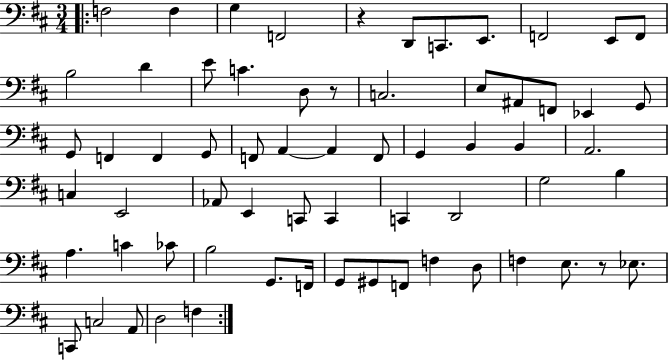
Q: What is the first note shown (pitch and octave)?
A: F3